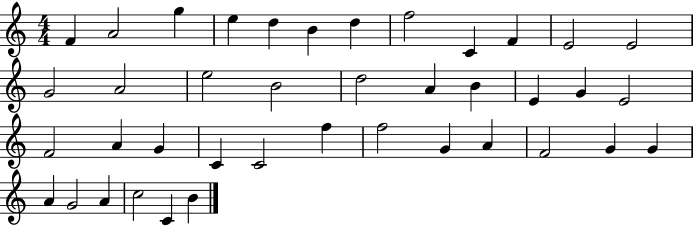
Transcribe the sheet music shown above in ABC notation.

X:1
T:
M:4/4
L:1/8
K:C
F2 A4 g2 | e2 d2 B2 d2 | f4 C2 F2 | E4 E4 |
G4 A4 | e4 B4 | d4 A2 B2 | E2 G2 E4 |
F4 A2 G2 | C2 C4 f2 | f4 G2 A2 | F4 G2 G2 |
A2 G4 A2 | c4 C2 B2 |]